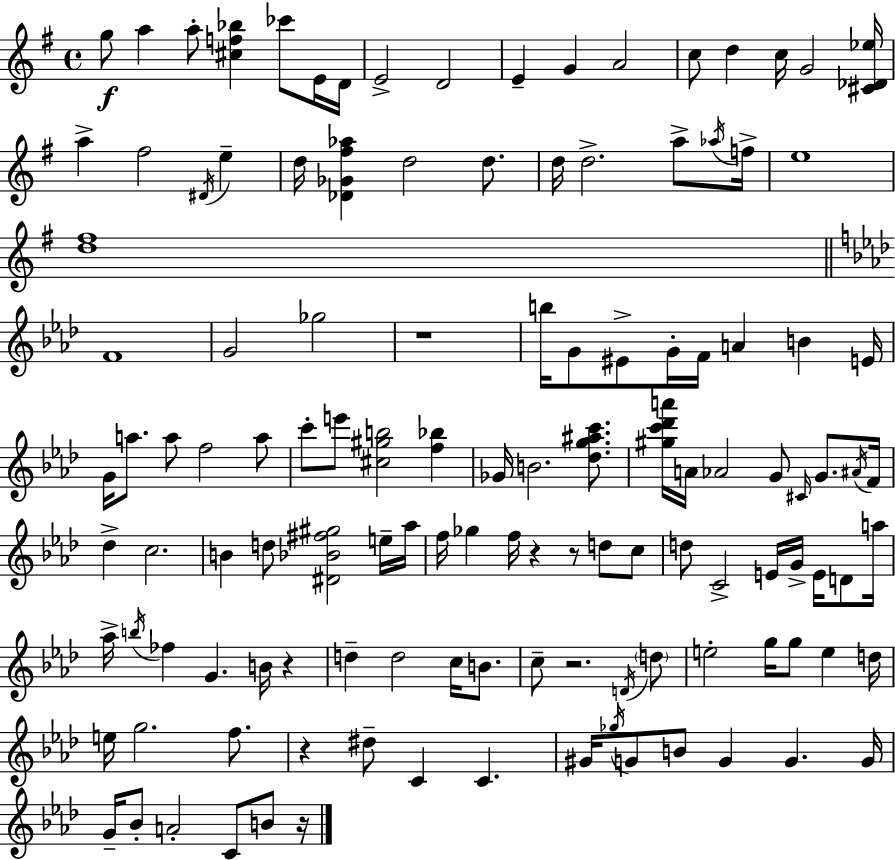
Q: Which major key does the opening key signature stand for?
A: G major